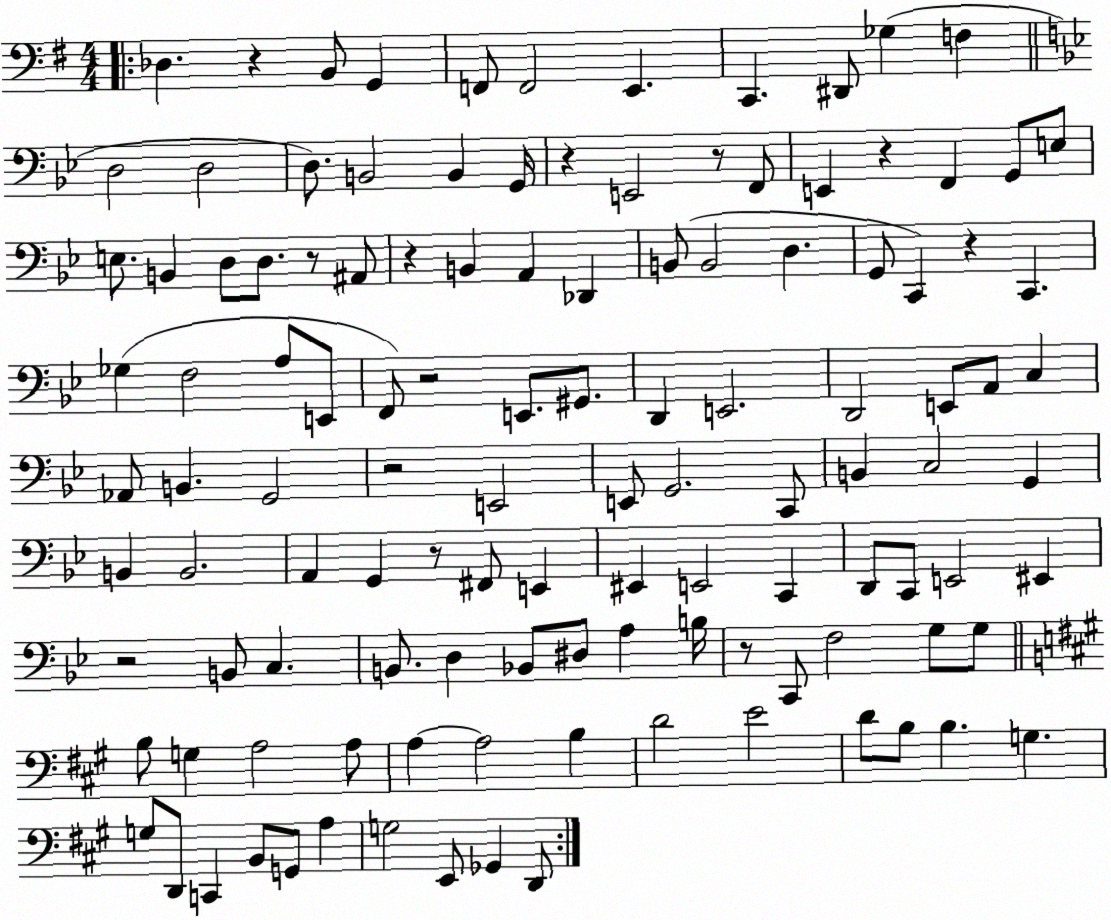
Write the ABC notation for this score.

X:1
T:
M:4/4
L:1/8
K:G clef=bass
|: _D,3 z2 B,, G,,2 | =F,, =F,,4 E,,3 | C,,3 ^D,, (_G,2 =F,2 ||
K:Bb clef=bass
D,4 D,4 | D,3/2) =B,,4 =B,,2 G,,/2 | z2 =E,,4 z F,, | =E,,2 z2 F,,2 G,, =E, |
=E,3/2 =B,,2 D, D,3/2 z ^A,, | z2 =B,,2 A,,2 _D,,2 | (=B,, =B,,4 D,3 | G,, C,,2) z2 C,,3 |
(_G,2 F,4 A, =E,, | F,,) z4 =E,,3/2 ^G,,3/2 | D,,2 =E,,6 | D,,4 =E,, A,, C,2 |
_A,, =B,,3 G,,4 | z4 =E,,4 | =E,, G,,6 C,, | =B,,2 C,4 G,,2 |
=B,,2 =B,,6 | A,,2 G,,2 z ^F,, =E,,2 | ^E,,2 =E,,4 C,,2 | D,, C,, =E,,4 ^E,,2 |
z4 =B,, C,3 | =B,,3/2 D,2 _B,, ^D, A,2 =B,/2 | z C,, F,4 G, G, ||
K:A clef=bass
B, =G,2 A,4 A, | A,2- A,4 B,2 | D4 E4 | D B, B,3 =G,3 |
=G, D,, =C,,2 B,, =G,, A,2 | =G,4 E,, _G,,2 D,, :|